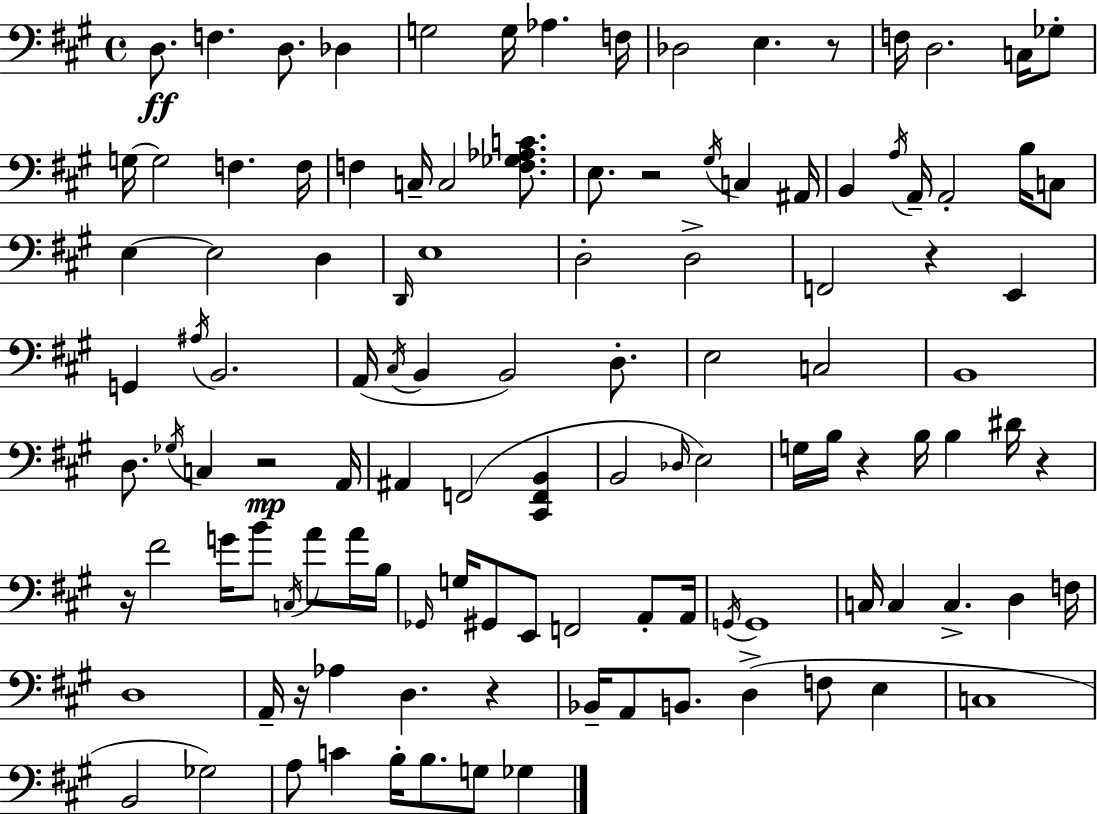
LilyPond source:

{
  \clef bass
  \time 4/4
  \defaultTimeSignature
  \key a \major
  d8.\ff f4. d8. des4 | g2 g16 aes4. f16 | des2 e4. r8 | f16 d2. c16 ges8-. | \break g16~ g2 f4. f16 | f4 c16-- c2 <f ges aes c'>8. | e8. r2 \acciaccatura { gis16 } c4 ais,16 | b,4 \acciaccatura { a16 } a,16-- a,2-. b16 c8 | \break e4~ e2 d4 | \grace { d,16 } e1 | d2-. d2-> | f,2 r4 e,4 | \break g,4 \acciaccatura { ais16 } b,2. | a,16( \acciaccatura { cis16 } b,4 b,2) d8.-. | e2 c2 | b,1 | \break d8. \acciaccatura { ges16 } c4 r2\mp a,16 | ais,4 f,2( <cis, f, b,>4 | b,2 \grace { des16 }) e2 | g16 b16 r4 b16 b4 dis'16 r4 | \break r16 fis'2 g'16 b'8 \acciaccatura { c16 } a'8 a'16 b16 | \grace { ges,16 } g16 gis,8 e,8 f,2 a,8-. a,16 | \acciaccatura { g,16 } g,1 | c16 c4 c4.-> d4 f16 | \break d1 | a,16-- r16 aes4 d4. r4 | bes,16-- a,8 b,8. d4->( f8 e4 | c1 | \break b,2 ges2) | a8 c'4 b16-. b8. g8 ges4 | \bar "|."
}